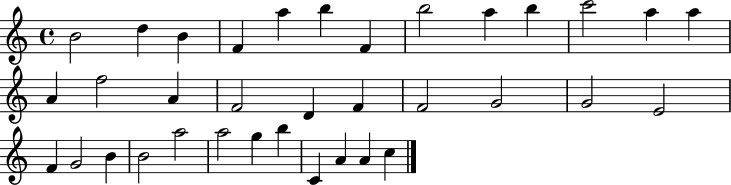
{
  \clef treble
  \time 4/4
  \defaultTimeSignature
  \key c \major
  b'2 d''4 b'4 | f'4 a''4 b''4 f'4 | b''2 a''4 b''4 | c'''2 a''4 a''4 | \break a'4 f''2 a'4 | f'2 d'4 f'4 | f'2 g'2 | g'2 e'2 | \break f'4 g'2 b'4 | b'2 a''2 | a''2 g''4 b''4 | c'4 a'4 a'4 c''4 | \break \bar "|."
}